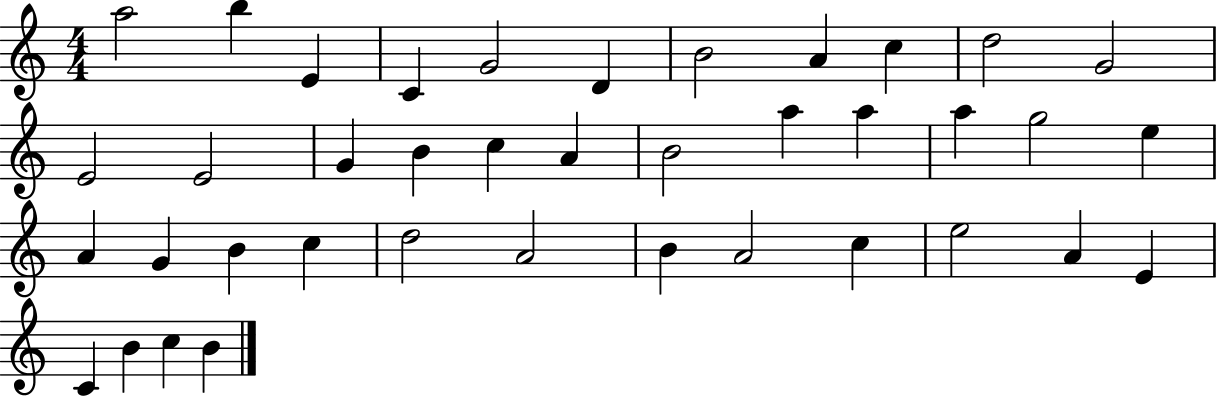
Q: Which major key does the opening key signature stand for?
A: C major